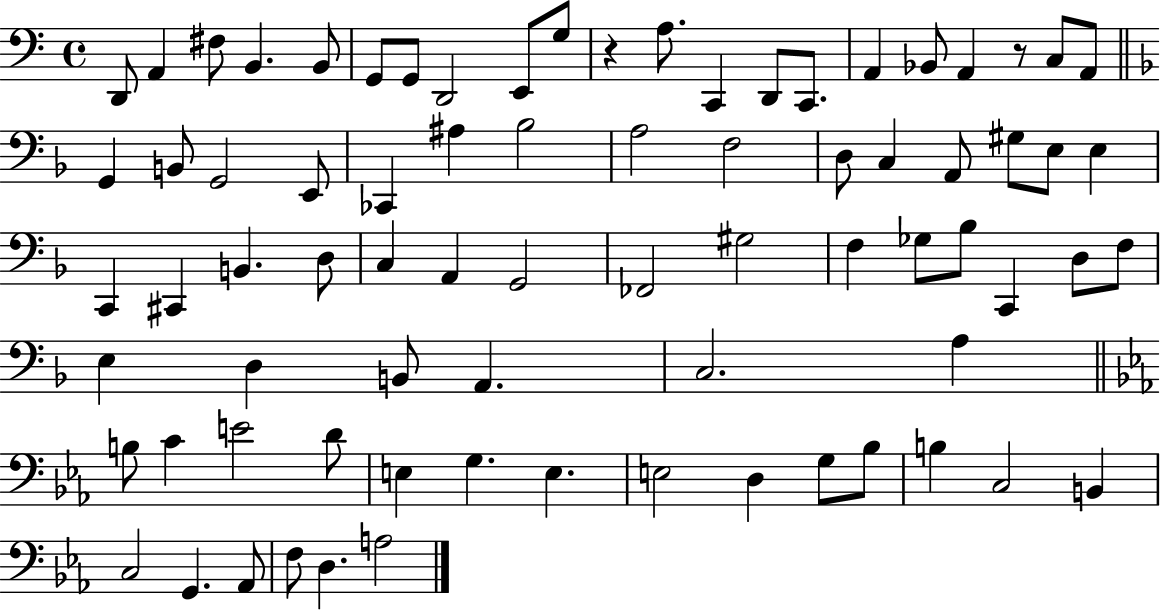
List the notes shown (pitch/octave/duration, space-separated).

D2/e A2/q F#3/e B2/q. B2/e G2/e G2/e D2/h E2/e G3/e R/q A3/e. C2/q D2/e C2/e. A2/q Bb2/e A2/q R/e C3/e A2/e G2/q B2/e G2/h E2/e Cb2/q A#3/q Bb3/h A3/h F3/h D3/e C3/q A2/e G#3/e E3/e E3/q C2/q C#2/q B2/q. D3/e C3/q A2/q G2/h Fb2/h G#3/h F3/q Gb3/e Bb3/e C2/q D3/e F3/e E3/q D3/q B2/e A2/q. C3/h. A3/q B3/e C4/q E4/h D4/e E3/q G3/q. E3/q. E3/h D3/q G3/e Bb3/e B3/q C3/h B2/q C3/h G2/q. Ab2/e F3/e D3/q. A3/h